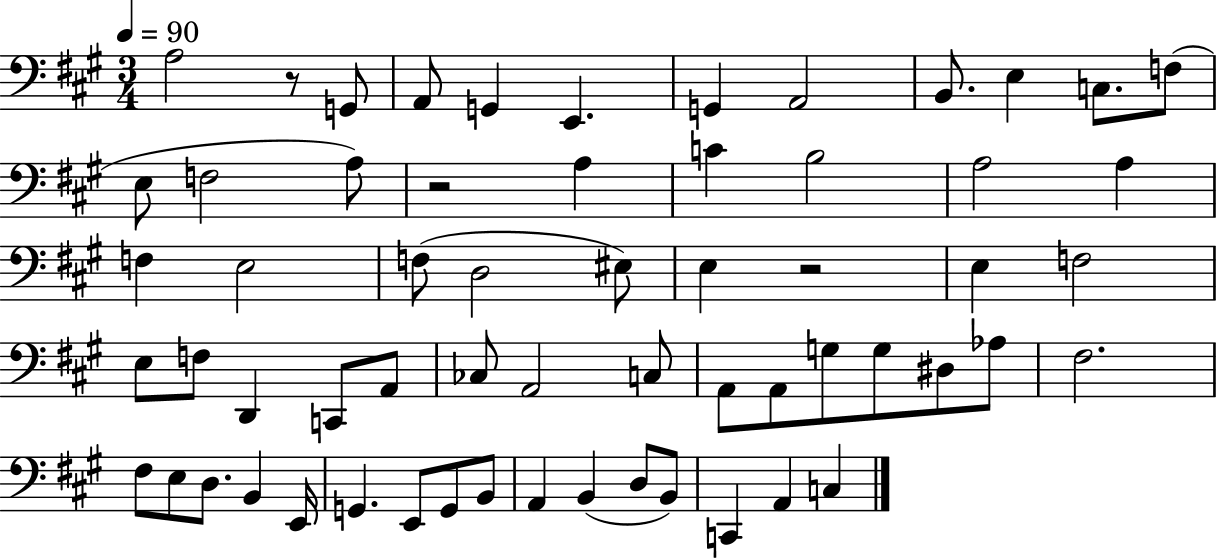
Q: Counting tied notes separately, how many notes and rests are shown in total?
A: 61